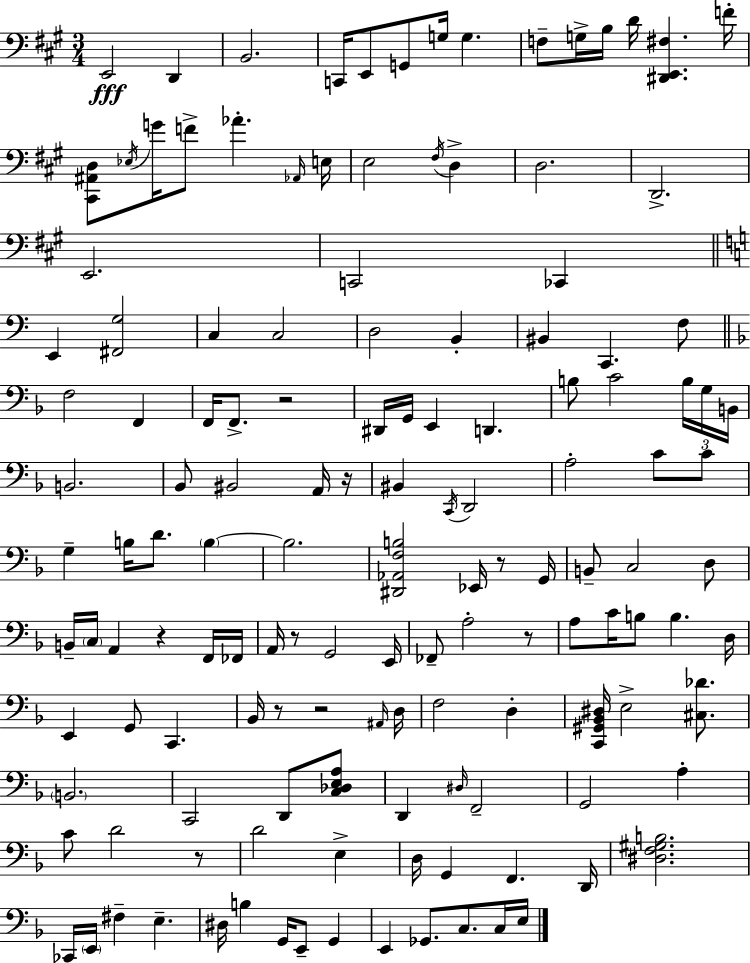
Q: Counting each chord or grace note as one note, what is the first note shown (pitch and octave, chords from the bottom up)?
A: E2